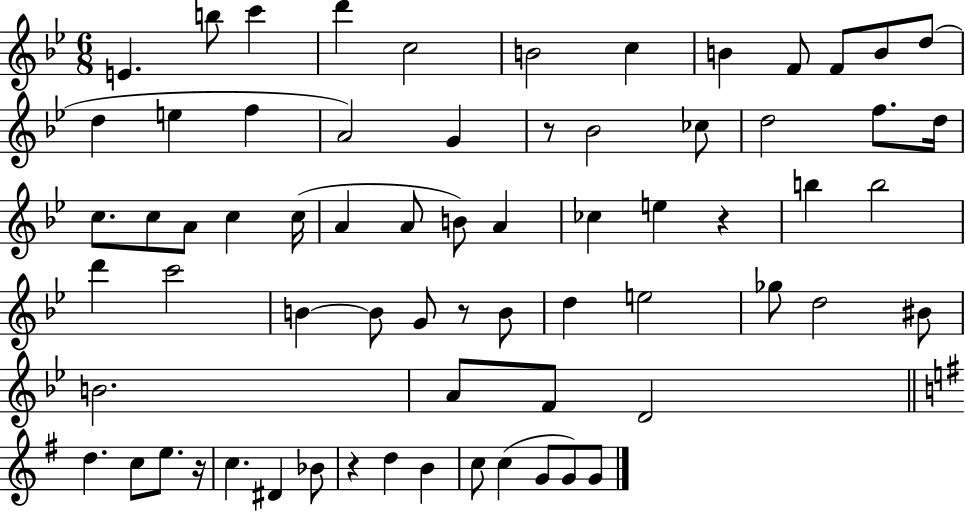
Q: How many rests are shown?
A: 5